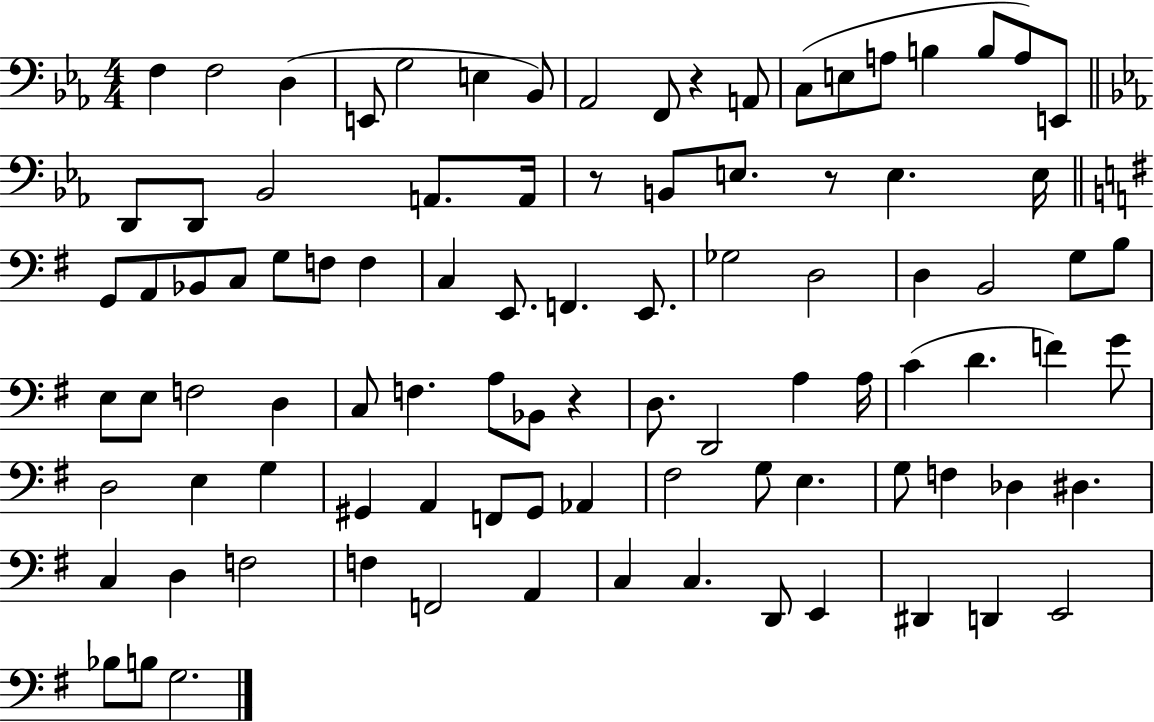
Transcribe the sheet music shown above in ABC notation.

X:1
T:
M:4/4
L:1/8
K:Eb clef=bass
F,2 F,4 (D,2 | =E,, G,4 =E,2 B,,) | A,,4 F,, z2 =A,, | (C, =E, =A, =B,2 =B, =A,) =E,, ||
K:Eb clef=bass
D,, D,, B,,4 =A,,3/2 =A,,/2 | z =B,, =E,3/2 z =E,3 =E,/2 ||
K:G clef=bass
G,, A,, _B,, C, G, =F, =F,2 | C,2 E,,3/2 =F,,3 E,,3/2 | _G,4 D,4 | D,2 B,,4 G, B, |
E, E, =F,4 D,2 | C, =F,3 A, _B,, z2 | D,3/2 D,,4 A,2 A,/2 | (C2 D3 =F2) G |
D,4 E,2 G,2 | ^G,,2 A,,2 =F,, ^G,, _A,,2 | F,4 G, E,3 | G, =F,2 _D,2 ^D,3 |
C,2 D,2 =F,4 | =F,2 =F,,4 A,,2 | C,2 C,3 D,, E,,2 | ^D,,2 =D,,2 E,,4 |
_B, =B, G,6 |]